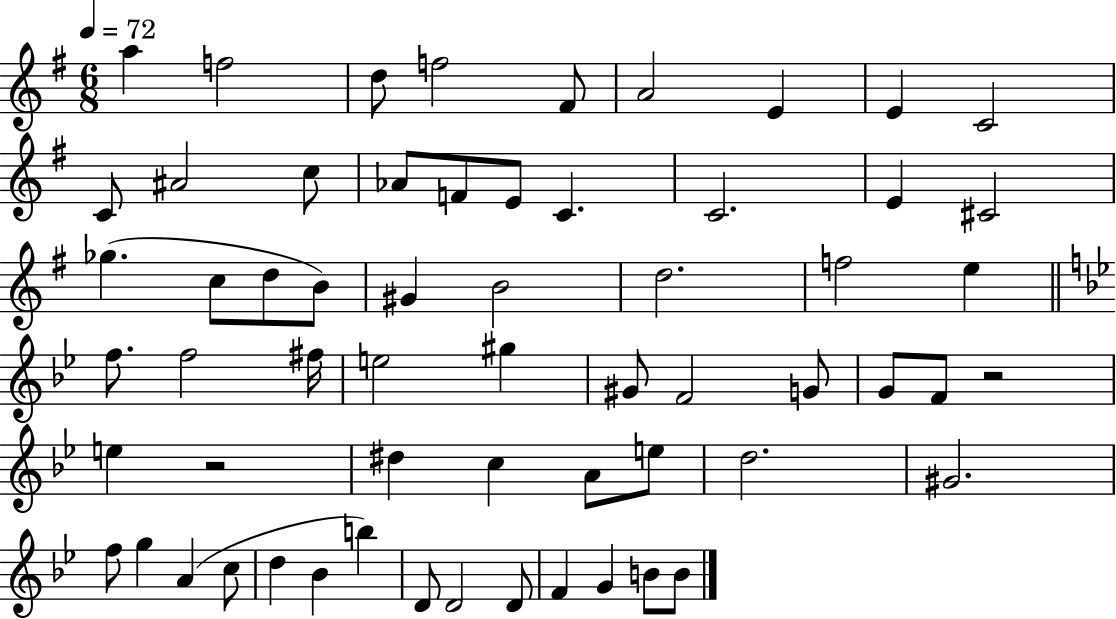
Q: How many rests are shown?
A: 2